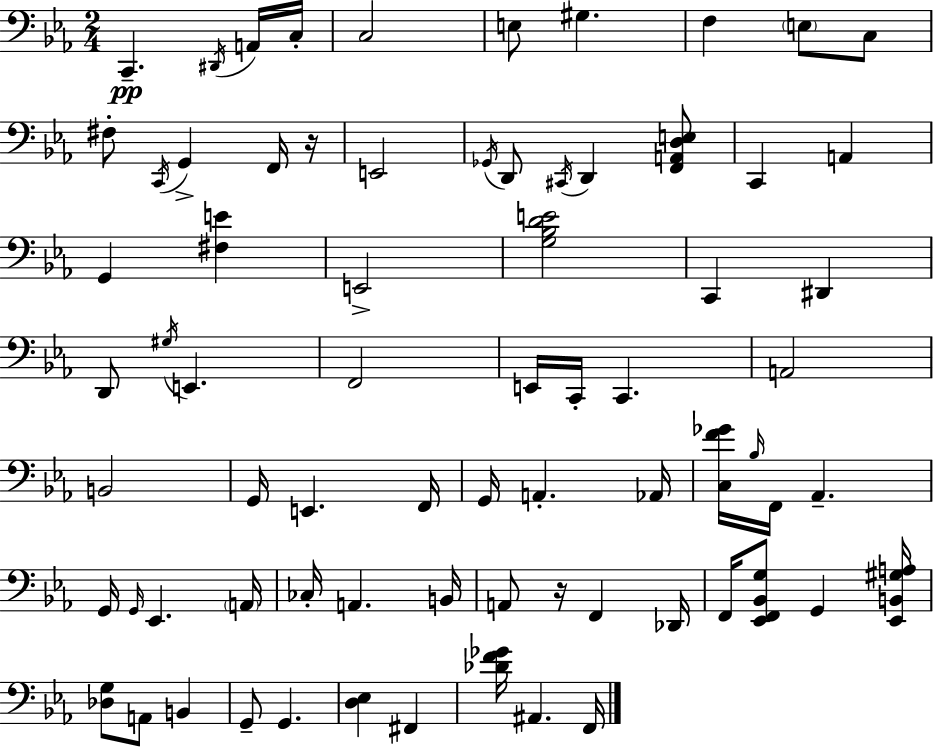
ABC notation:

X:1
T:
M:2/4
L:1/8
K:Cm clef=bass
!pp!!tenuto!C,,3 {/^D,,/2} =A,,/2 .C,/2 | C,4 | =E, ^G,3 | F,2 =E, C, |
.^F, {/C,,/2} !accent!G,,2 =F,,/2 z/2 | =E,,4 | {/_G,,/2} D,, {/^C,,/2} D,,2 [F,,=A,,D,=E,] | C,,2 =A,,2 |
G,,2 [^F,=E]2 | !accent!=E,,4 | [G,B,D=E]4 | C,,2 ^D,,2 |
D,, {/^G,/2} =E,,3 | F,,4 | =E,,/2 .C,,/2 C,,3 | =A,,4 |
=B,,4 | G,,/2 =E,,3 F,,/2 | G,,/2 .=A,,3 _A,,/2 | [C,F_G]/2 {B,/2} F,,/2 !tenuto!A,,3 |
G,,/2 {G,,/2} E,,3 =A,,/2 | ._C,/2 =A,,3 =B,,/2 | =A,, z/2 F,,2 _D,,/2 | F,,/2 [E,,F,,B,,G,] G,,2 [E,,=B,,^G,=A,]/2 |
[_D,G,] =A,, =B,,2 | !tenuto!G,, G,,3 | [D,E,]2 ^F,,2 | [_DF_G]/2 ^A,,3 F,,/2 |]